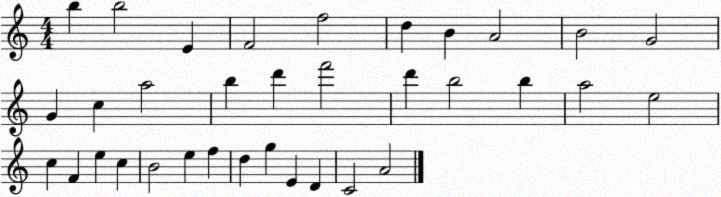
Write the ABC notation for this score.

X:1
T:
M:4/4
L:1/8
K:C
b2 b4 E2 | F4 f4 | d2 B2 A4 | B4 G4 |
G2 c2 a4 | b2 d'2 f'4 | d'2 b4 b2 | a4 e4 |
c2 F2 e2 c2 | B4 e2 f2 | d2 g2 E2 D2 | C4 A4 |]